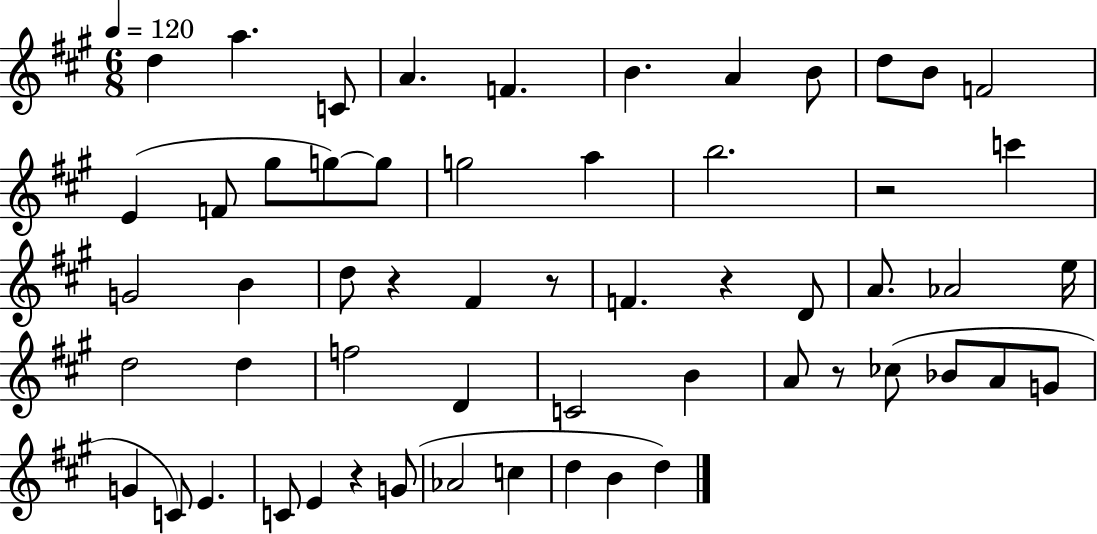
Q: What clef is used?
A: treble